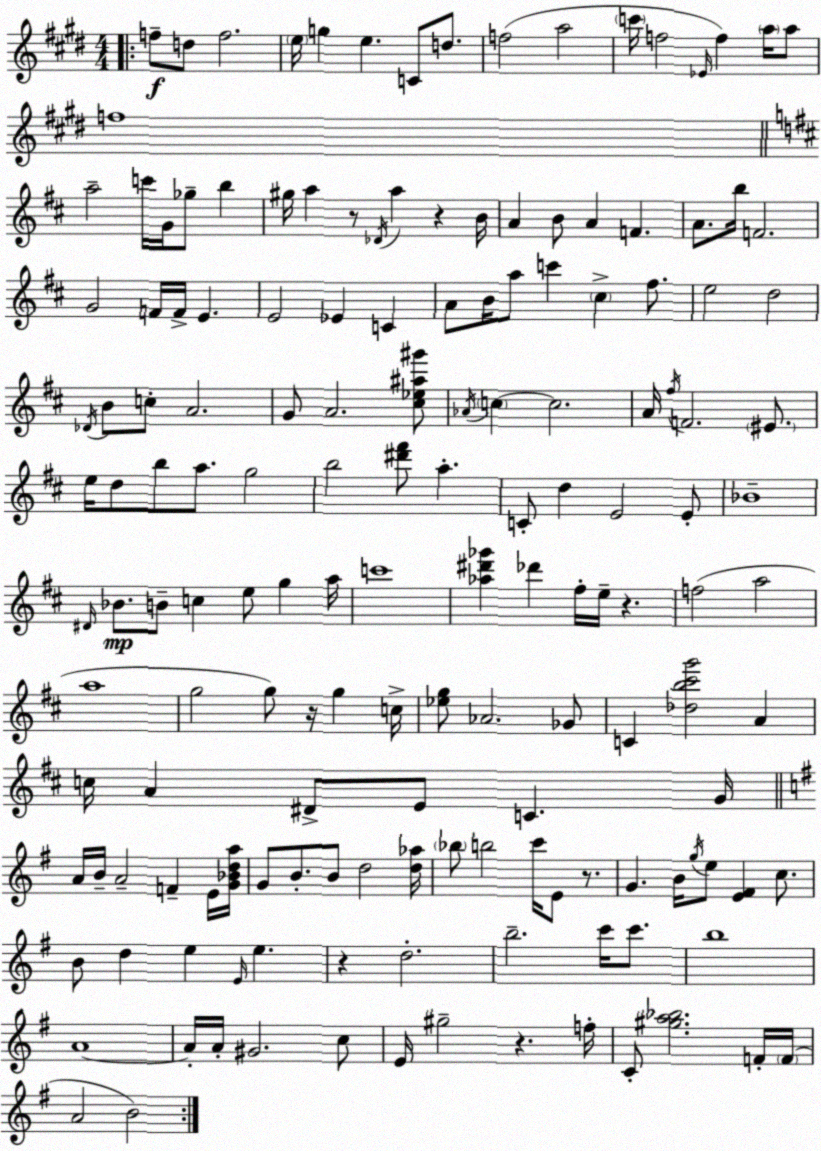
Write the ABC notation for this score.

X:1
T:
M:4/4
L:1/8
K:E
|: !f!!tenuto!=f =d =f6 | e/2 =g2 e3 =C =d3/2 | (=f4 a4 | =c'/2 =f4 {_E/2} =f2) a/2 a |
=f8 ||
K:Bm
!tenuto!a4 =c'/2 G/2 !tenuto!_g b2 | ^g/2 a2 z {/_D/2} a2 z2 B/2 | A2 B A2 =F3 | A3/2 b/2 =F6 |
G4 =F/2 !accent!=F/2 E3 | E4 _E2 =C2 | A B/2 a =c'2 !accent!^c2 f3/2 | e4 d4 |
{/_D/2} B .=c A6 | G A6 [c_e^a^g'] | {/_A/2} =c2- =c6 | A/2 {/f/2} =F6 ^E3/2 |
e/2 d b a3/2 g4 | b4 [^d'f'] .a3 | .=C d2 E4 .E | !tenuto!_B8 |
{^D/2} !mp!_B3/2 !tenuto!=B =c2 e g2 a/2 | =c'8 | [_a^d'_g']2 _d'2 .f/2 !tenuto!e/2 z3 | (=f4 a4 |
a8 | g4 g) z/2 g2 !accent!=c/2 | [_eg] _A6 _G | =C2 [_db^c'g']4 A2 |
=c/2 A2 !accent!^D E =C3 G/2 ||
K:G
A/2 !tenuto!B/2 !tenuto!A4 !tenuto!=F2 E/2 [G_Bda]/2 | G .B3/2 B d4 [d_a]/2 | _b =b4 c'/2 E z3/2 | G3 B/2 {/g/2} e [EF]2 c3/2 |
B d2 e2 {E/2} e3 | z2 .d6 | !tenuto!b6 c'/2 c'3/2 | b8 |
A8- | .A/2 .A/2 ^G6 c | E/2 !tenuto!^g4 z3 .=f/2 | .C [^ga_b]6 .=F/2 (=F/2 |
A4 B4) :|